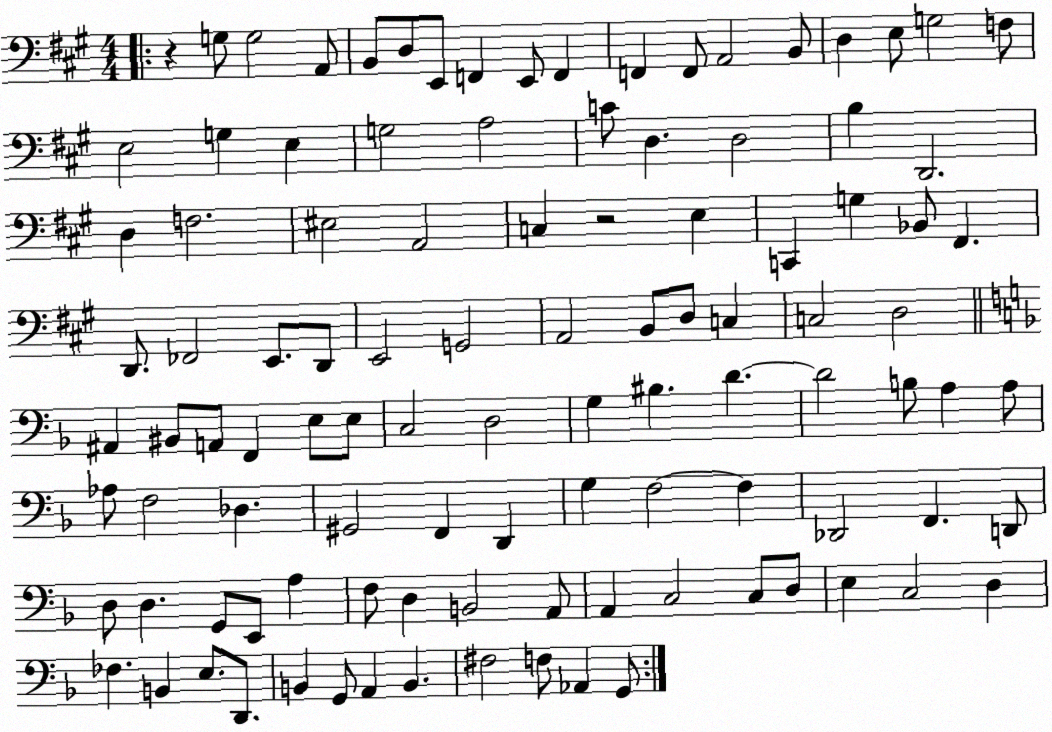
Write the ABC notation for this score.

X:1
T:
M:4/4
L:1/8
K:A clef=bass
|: z2 =G, =G,4 A,, | B,, D, E,, =F,,2 E,, =F,,2 | =F,,2 =F,, A,,4 B,, | D,2 E, =G,4 =F, |
E,4 =G,2 E,2 | =G,4 A,4 | =C D,3 D,4 | B,2 D,,6 |
D,2 =F,6 | ^E,4 A,,4 | =C,2 z4 E,2 | =C,,2 =G,2 _B,, F,,3 |
D,,3/2 _F,,4 E,,3/2 D,, | E,,4 =G,,4 | A,,4 B,, D, =C,2 | =C,4 D,4 ||
K:F clef=bass
^A,,2 ^B,, =A,, F,,2 E, E, | C,4 D,4 | G,2 ^B,3 D3- | D4 =B, A,2 A, |
_A, F,4 _D,3 | ^G,,4 F,,2 D,,2 | G,2 F,4- F,2 | _D,,4 F,,3 =D,, |
D, D,3 G,, E,, A,2 | F, D,2 =B,,4 A,, | A,,2 C,4 C, D, | E,2 C,4 D,2 |
_F,3 =B,,2 E,3/2 D,,3/2 | =B,,2 G,, A,,2 =B,,3 | ^F,4 =F, _A,,2 G,, :|